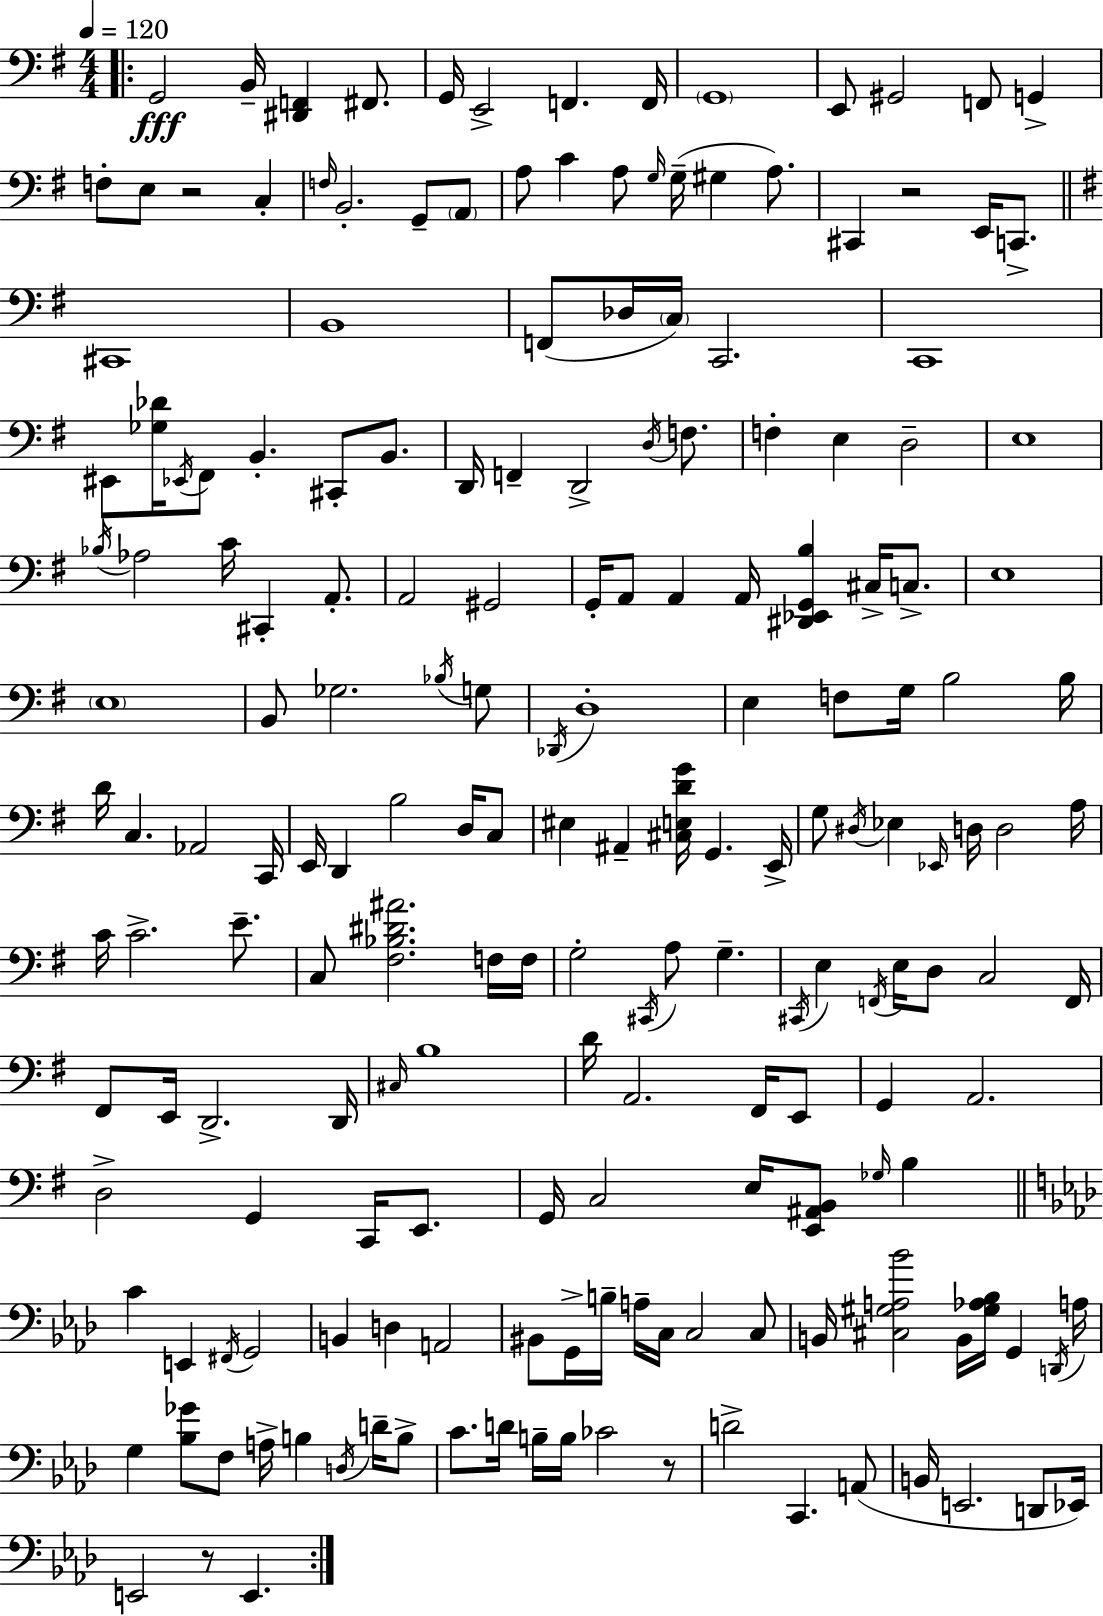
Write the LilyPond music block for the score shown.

{
  \clef bass
  \numericTimeSignature
  \time 4/4
  \key g \major
  \tempo 4 = 120
  \repeat volta 2 { \bar ".|:" g,2\fff b,16-- <dis, f,>4 fis,8. | g,16 e,2-> f,4. f,16 | \parenthesize g,1 | e,8 gis,2 f,8 g,4-> | \break f8-. e8 r2 c4-. | \grace { f16 } b,2.-. g,8-- \parenthesize a,8 | a8 c'4 a8 \grace { g16 }( g16-- gis4 a8.) | cis,4 r2 e,16 c,8.-> | \break \bar "||" \break \key g \major cis,1 | b,1 | f,8( des16 \parenthesize c16) c,2. | c,1 | \break eis,8 <ges des'>16 \acciaccatura { ees,16 } fis,8 b,4.-. cis,8-. b,8. | d,16 f,4-- d,2-> \acciaccatura { d16 } f8. | f4-. e4 d2-- | e1 | \break \acciaccatura { bes16 } aes2 c'16 cis,4-. a,8.-. | a,2 gis,2 | g,16-. a,8 a,4 a,16 <dis, ees, g, b>4 cis16-> c8.-> | e1 | \break \parenthesize e1 | b,8 ges2. \acciaccatura { bes16 } g8 | \acciaccatura { des,16 } d1-. | e4 f8 g16 b2 b16 | \break d'16 c4. aes,2 c,16 | e,16 d,4 b2 d16 c8 | eis4 ais,4-- <cis e d' g'>16 g,4. e,16-> | g8 \acciaccatura { dis16 } ees4 \grace { ees,16 } d16 d2 a16 | \break c'16 c'2.-> e'8.-- | c8 <fis bes dis' ais'>2. f16 f16 | g2-. \acciaccatura { cis,16 } a8 g4.-- | \acciaccatura { cis,16 } e4 \acciaccatura { f,16 } e16 d8 c2 f,16 | \break fis,8 e,16 d,2.-> d,16 | \grace { cis16 } b1 | d'16 a,2. fis,16 e,8 | g,4 a,2. | \break d2-> g,4 c,16 e,8. | g,16 c2 e16 <e, ais, b,>8 \grace { ges16 } b4 | \bar "||" \break \key aes \major c'4 e,4 \acciaccatura { fis,16 } g,2 | b,4 d4 a,2 | bis,8 g,16-> b16-- a16-- c16 c2 c8 | b,16 <cis gis a bes'>2 b,16 <gis aes bes>16 g,4 \acciaccatura { d,16 } a16 | \break g4 <bes ges'>8 f8 a16-> b4 \acciaccatura { d16 } d'16-- b8-> | c'8. d'16 b16-- b16 ces'2 r8 | d'2-> c,4. a,8( | b,16 e,2. d,8 ees,16) | \break e,2 r8 e,4. | }
}